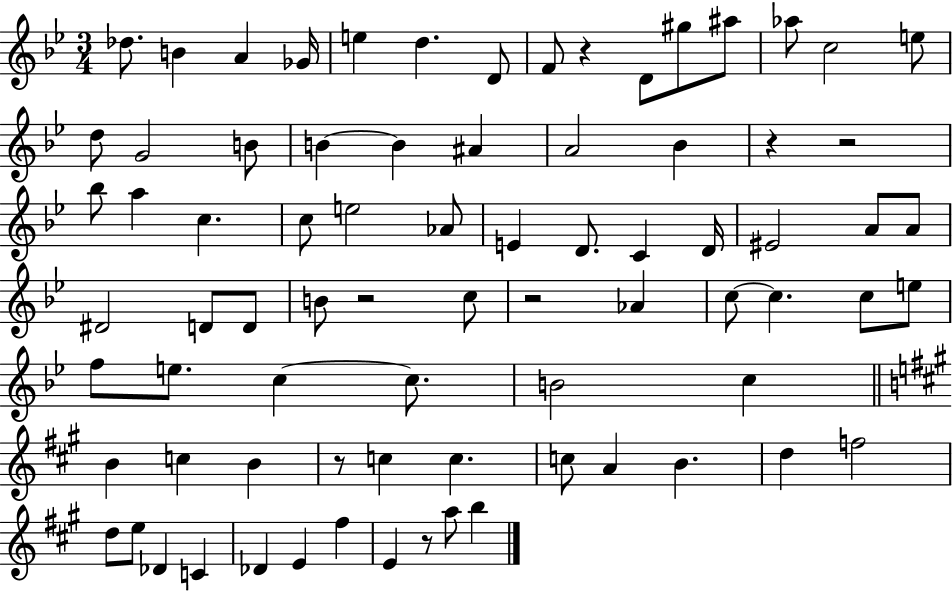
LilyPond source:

{
  \clef treble
  \numericTimeSignature
  \time 3/4
  \key bes \major
  des''8. b'4 a'4 ges'16 | e''4 d''4. d'8 | f'8 r4 d'8 gis''8 ais''8 | aes''8 c''2 e''8 | \break d''8 g'2 b'8 | b'4~ b'4 ais'4 | a'2 bes'4 | r4 r2 | \break bes''8 a''4 c''4. | c''8 e''2 aes'8 | e'4 d'8. c'4 d'16 | eis'2 a'8 a'8 | \break dis'2 d'8 d'8 | b'8 r2 c''8 | r2 aes'4 | c''8~ c''4. c''8 e''8 | \break f''8 e''8. c''4~ c''8. | b'2 c''4 | \bar "||" \break \key a \major b'4 c''4 b'4 | r8 c''4 c''4. | c''8 a'4 b'4. | d''4 f''2 | \break d''8 e''8 des'4 c'4 | des'4 e'4 fis''4 | e'4 r8 a''8 b''4 | \bar "|."
}